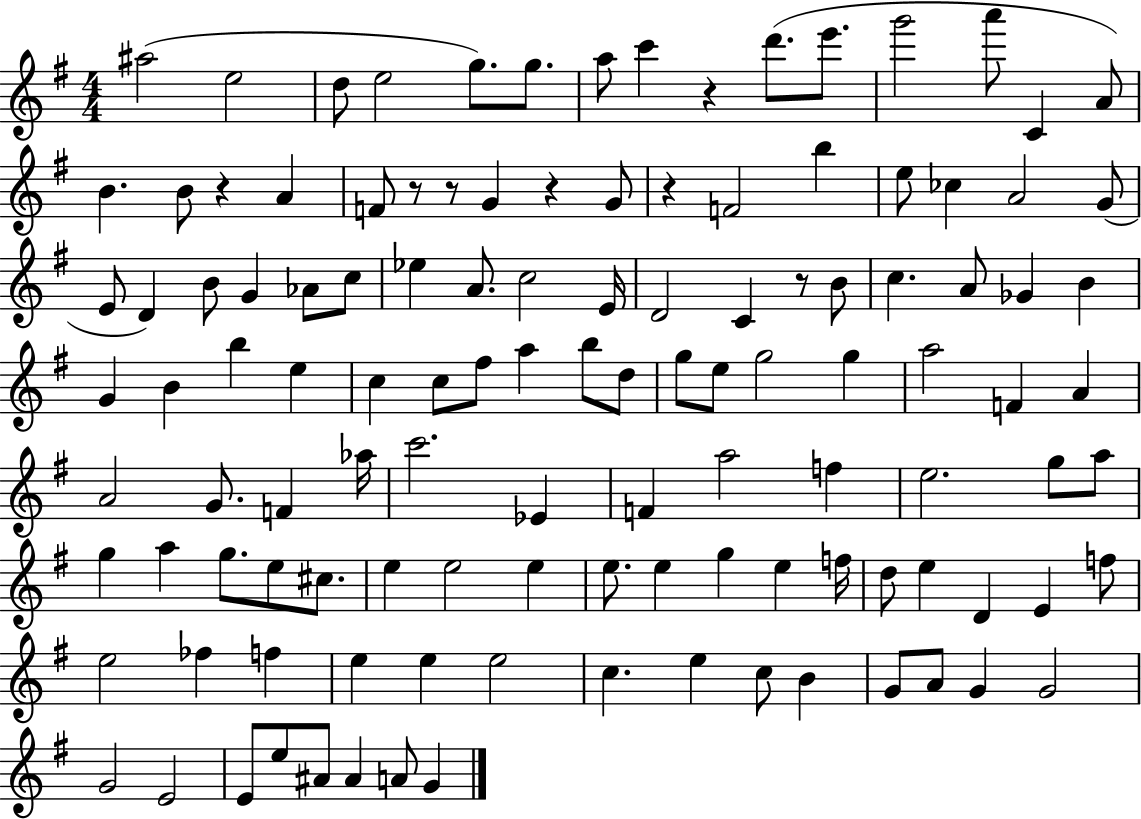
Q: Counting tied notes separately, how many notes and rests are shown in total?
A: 119